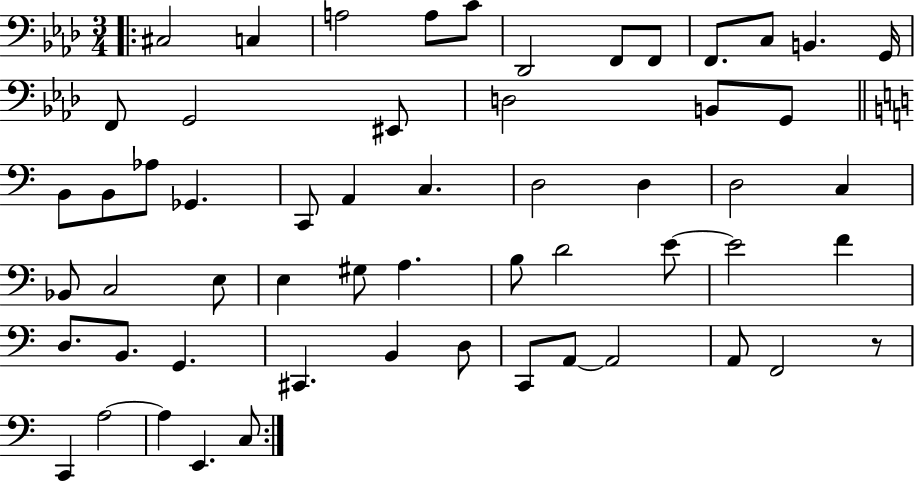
{
  \clef bass
  \numericTimeSignature
  \time 3/4
  \key aes \major
  \repeat volta 2 { \bar ".|:" cis2 c4 | a2 a8 c'8 | des,2 f,8 f,8 | f,8. c8 b,4. g,16 | \break f,8 g,2 eis,8 | d2 b,8 g,8 | \bar "||" \break \key a \minor b,8 b,8 aes8 ges,4. | c,8 a,4 c4. | d2 d4 | d2 c4 | \break bes,8 c2 e8 | e4 gis8 a4. | b8 d'2 e'8~ | e'2 f'4 | \break d8. b,8. g,4. | cis,4. b,4 d8 | c,8 a,8~ a,2 | a,8 f,2 r8 | \break c,4 a2~ | a4 e,4. c8 | }
}